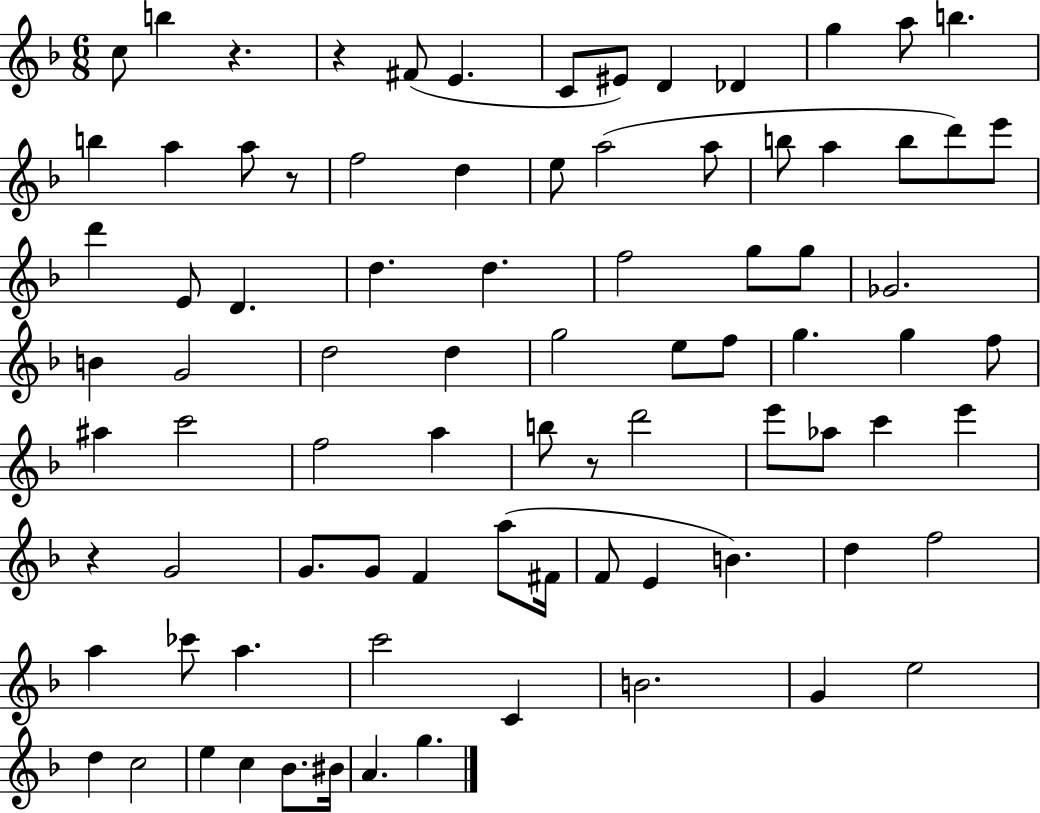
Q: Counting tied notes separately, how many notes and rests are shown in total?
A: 85